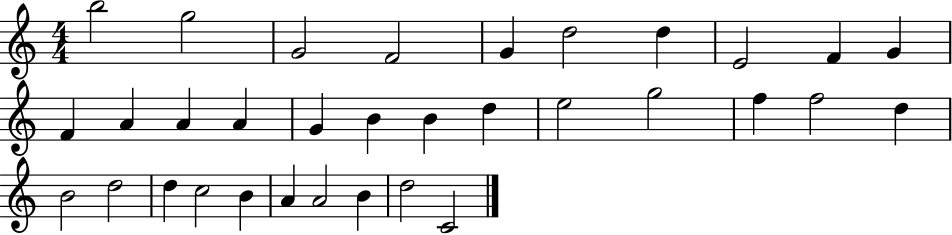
X:1
T:
M:4/4
L:1/8
K:C
b4 g4 | G4 F4 | G2 d4 d2 | E4 F2 G2 |
F2 A2 A2 A2 | G2 B2 B2 d2 | e4 g4 | f2 f4 d2 |
B4 d4 | d2 c4 B2 | A2 A4 B2 | d4 C4 |]